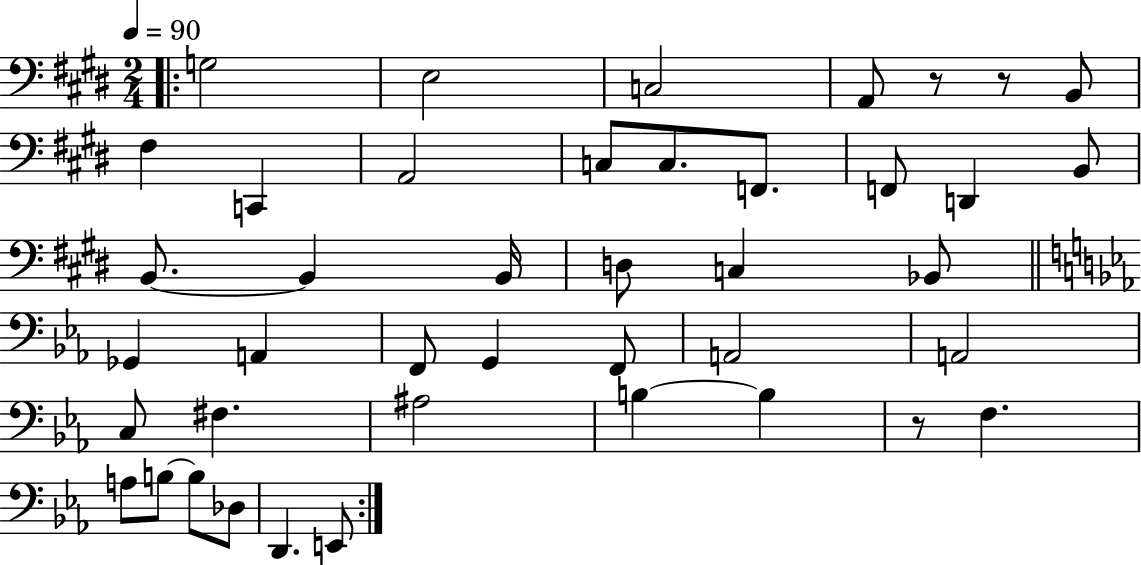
X:1
T:
M:2/4
L:1/8
Q:1/4=90
K:E clef=bass
|: =G,4 | E,4 | =C,4 | A,, z z B,, |
F,2 =C,,2 | A,,4 | =C, =C,3/2 =F,,3/2 | =F,, =D,,2 B,, |
B,,3/2- B,,2 B,,/2 | =D, =C,2 _B,, ||
K:Eb clef=bass
_G,,2 =A,,2 | F,, G,,2 F,, | =A,,4 | =A,,4 |
C, ^F,3 | ^A,4 | =B,2- =B,2 | z F,3 |
=A, =B,- =B, _D, | D,,3 =E,, :|